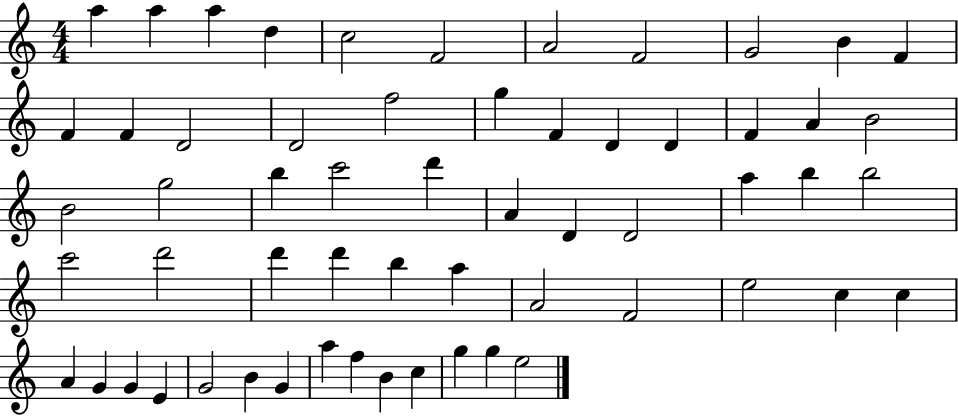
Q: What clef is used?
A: treble